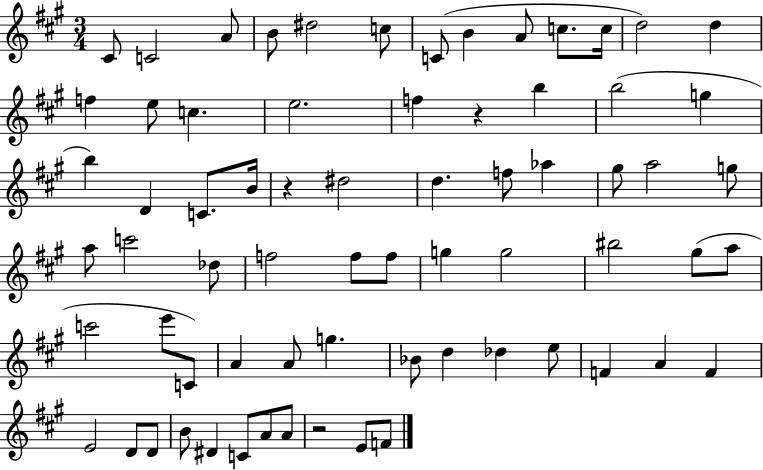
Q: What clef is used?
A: treble